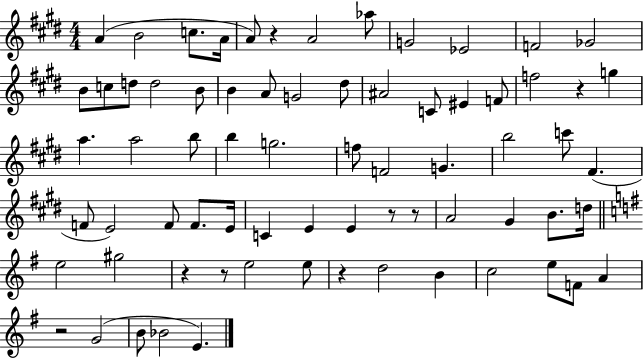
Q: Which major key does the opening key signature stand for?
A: E major